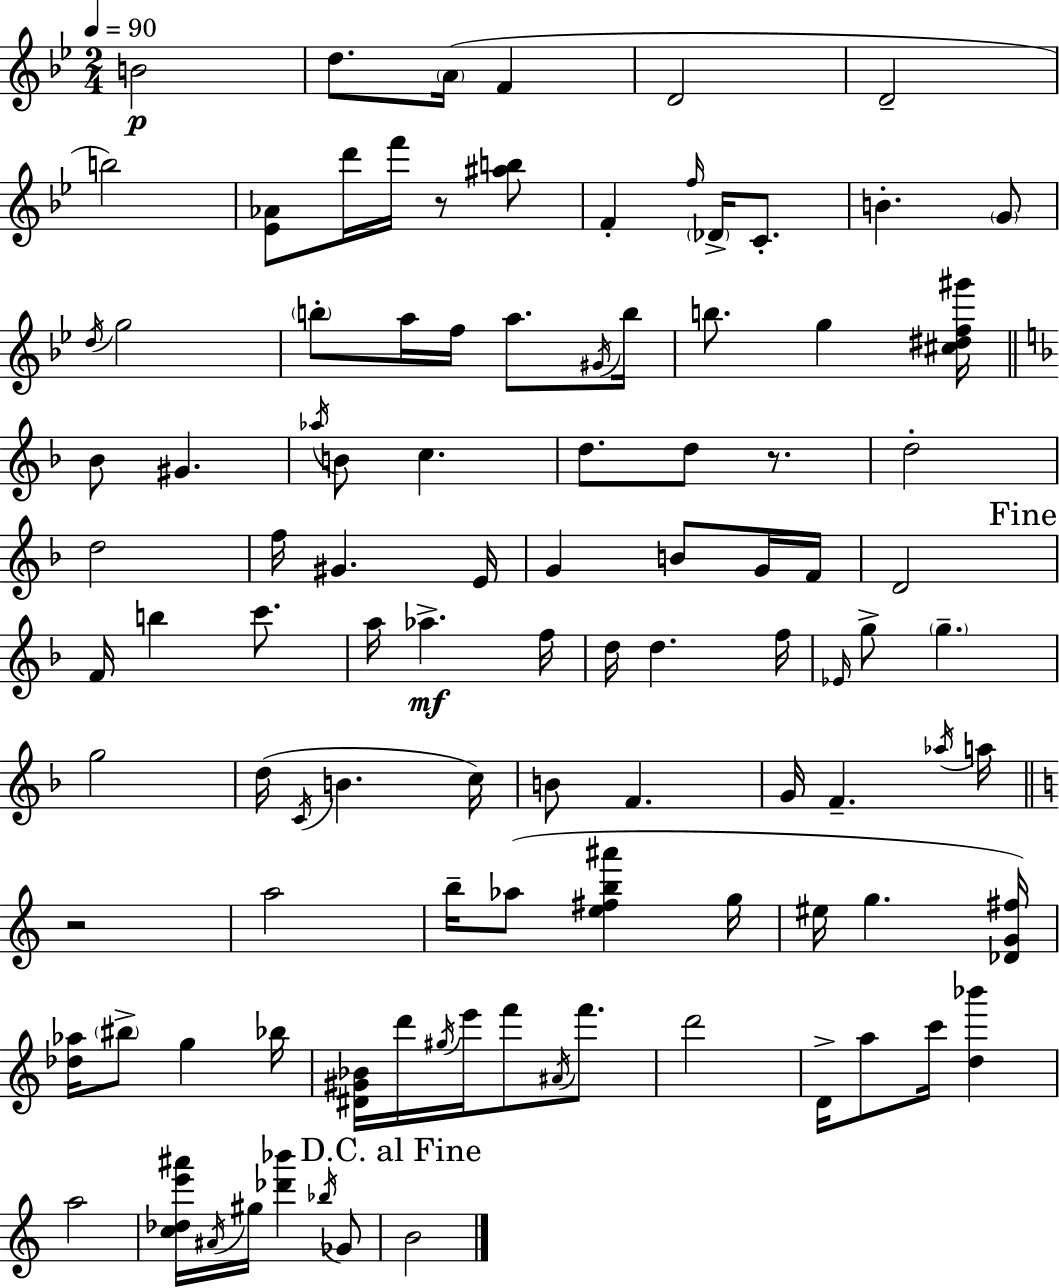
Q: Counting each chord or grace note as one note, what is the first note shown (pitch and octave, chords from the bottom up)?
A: B4